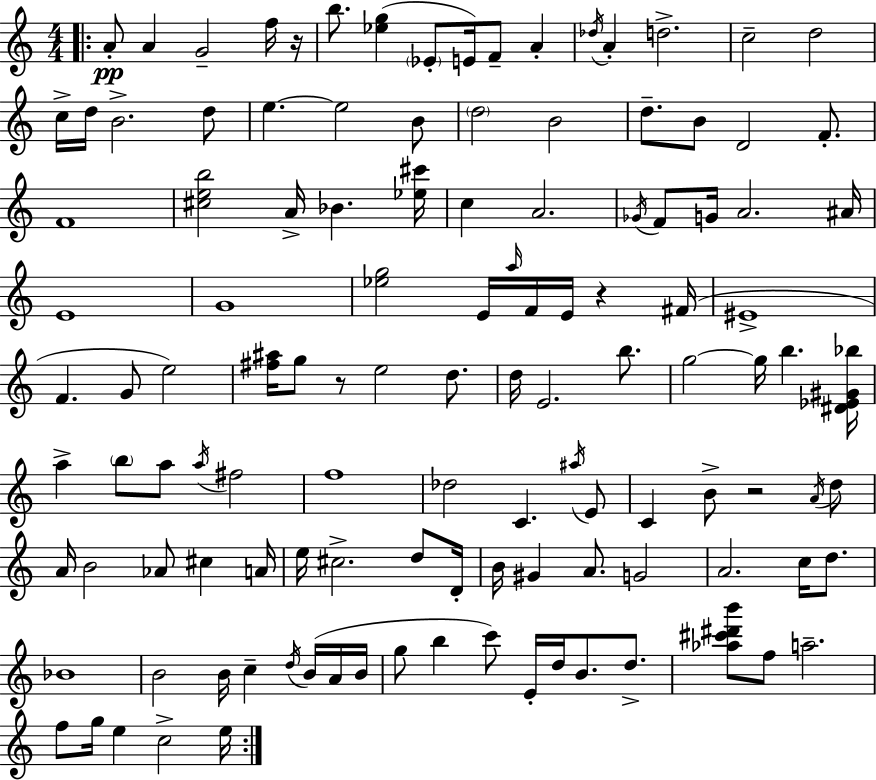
{
  \clef treble
  \numericTimeSignature
  \time 4/4
  \key c \major
  \repeat volta 2 { \bar ".|:" a'8-.\pp a'4 g'2-- f''16 r16 | b''8. <ees'' g''>4( \parenthesize ees'8-. e'16) f'8-- a'4-. | \acciaccatura { des''16 } a'4-. d''2.-> | c''2-- d''2 | \break c''16-> d''16 b'2.-> d''8 | e''4.~ e''2 b'8 | \parenthesize d''2 b'2 | d''8.-- b'8 d'2 f'8.-. | \break f'1 | <cis'' e'' b''>2 a'16-> bes'4. <ees'' cis'''>16 | c''4 a'2. | \acciaccatura { ges'16 } f'8 g'16 a'2. ais'16 | \break e'1 | g'1 | <ees'' g''>2 e'16 \grace { a''16 } f'16 e'16 r4 fis'16( | eis'1-> | \break f'4. g'8 e''2) | <fis'' ais''>16 g''8 r8 e''2 d''8. | d''16 e'2. b''8. | g''2~ g''16 b''4. <dis' ees' gis' bes''>16 | \break a''4-> \parenthesize b''8 a''8 \acciaccatura { a''16 } fis''2 | f''1 | des''2 c'4. \acciaccatura { ais''16 } e'8 | c'4 b'8-> r2 \acciaccatura { a'16 } d''8 | \break a'16 b'2 aes'8 cis''4 a'16 | e''16 cis''2.-> d''8 d'16-. | b'16 gis'4 a'8. g'2 | a'2. c''16 d''8. | \break bes'1 | b'2 b'16 c''4-- \acciaccatura { d''16 } b'16( a'16 b'16 | g''8 b''4 c'''8) e'16-. d''16 b'8. d''8.-> | <aes'' cis''' dis''' b'''>8 f''8 a''2.-- | \break f''8 g''16 e''4 c''2-> e''16 | }
}